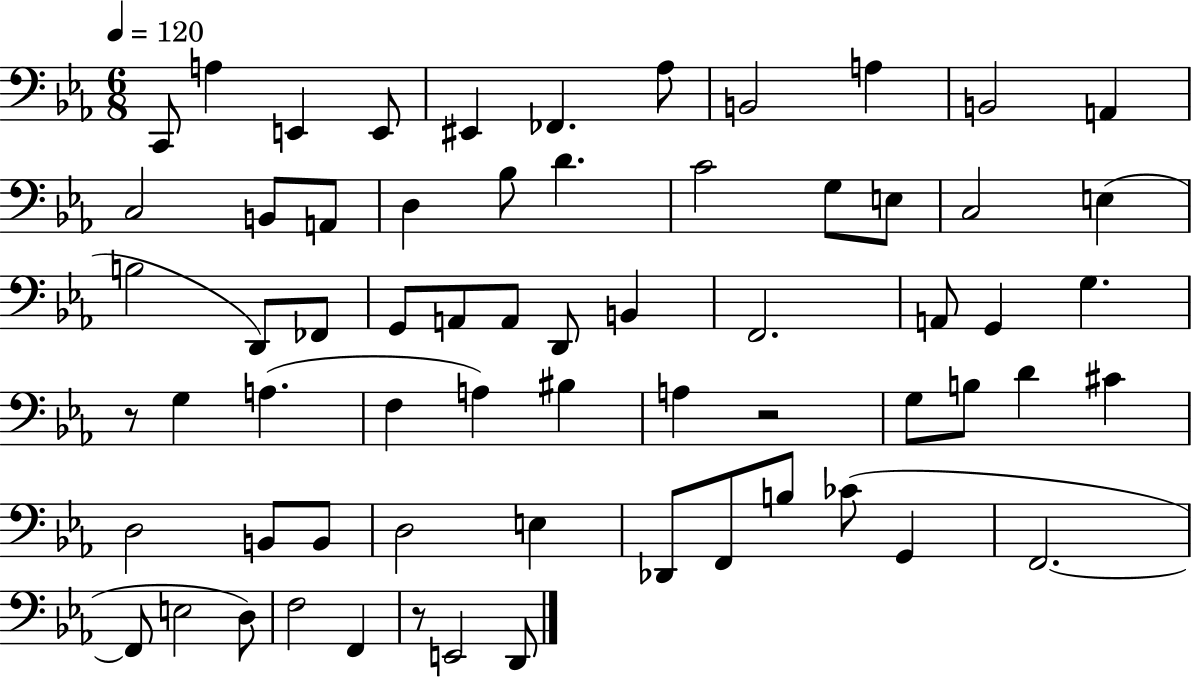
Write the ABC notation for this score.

X:1
T:
M:6/8
L:1/8
Q:1/4=120
K:Eb clef=bass
C,, =A,2 =E,,2 =E,, | ^E,,2 _F,,3 A, | =B,,4 =A,2 | =B,,4 =A,,2 |
C,4 =B,, =A,, | D,2 B, D3 | C4 G, =E, | C,4 (=E,2 |
=B,4 D,,) _F,, | G,, =A,, =A,, D,, =B,,2 | F,,6 | =A,, G,,2 G,3 |
z G,2 (=A,3 | F,2 =A,2) ^B,2 | =A,2 z4 | G, =B, D2 ^C2 |
D,4 =B,, =B,, | D,4 =E,2 | _D,, F,, =B, (_C G,,2 | F,,6- |
F,, =E,4 D,) | F,4 F,,2 | z =E,,4 D,, |]